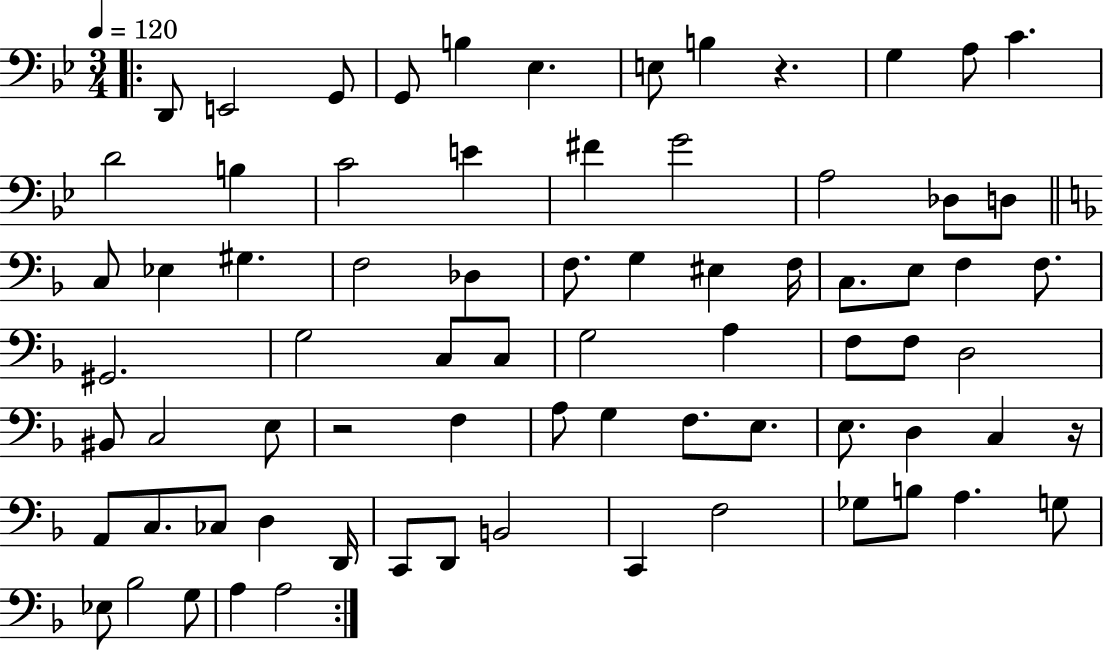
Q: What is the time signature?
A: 3/4